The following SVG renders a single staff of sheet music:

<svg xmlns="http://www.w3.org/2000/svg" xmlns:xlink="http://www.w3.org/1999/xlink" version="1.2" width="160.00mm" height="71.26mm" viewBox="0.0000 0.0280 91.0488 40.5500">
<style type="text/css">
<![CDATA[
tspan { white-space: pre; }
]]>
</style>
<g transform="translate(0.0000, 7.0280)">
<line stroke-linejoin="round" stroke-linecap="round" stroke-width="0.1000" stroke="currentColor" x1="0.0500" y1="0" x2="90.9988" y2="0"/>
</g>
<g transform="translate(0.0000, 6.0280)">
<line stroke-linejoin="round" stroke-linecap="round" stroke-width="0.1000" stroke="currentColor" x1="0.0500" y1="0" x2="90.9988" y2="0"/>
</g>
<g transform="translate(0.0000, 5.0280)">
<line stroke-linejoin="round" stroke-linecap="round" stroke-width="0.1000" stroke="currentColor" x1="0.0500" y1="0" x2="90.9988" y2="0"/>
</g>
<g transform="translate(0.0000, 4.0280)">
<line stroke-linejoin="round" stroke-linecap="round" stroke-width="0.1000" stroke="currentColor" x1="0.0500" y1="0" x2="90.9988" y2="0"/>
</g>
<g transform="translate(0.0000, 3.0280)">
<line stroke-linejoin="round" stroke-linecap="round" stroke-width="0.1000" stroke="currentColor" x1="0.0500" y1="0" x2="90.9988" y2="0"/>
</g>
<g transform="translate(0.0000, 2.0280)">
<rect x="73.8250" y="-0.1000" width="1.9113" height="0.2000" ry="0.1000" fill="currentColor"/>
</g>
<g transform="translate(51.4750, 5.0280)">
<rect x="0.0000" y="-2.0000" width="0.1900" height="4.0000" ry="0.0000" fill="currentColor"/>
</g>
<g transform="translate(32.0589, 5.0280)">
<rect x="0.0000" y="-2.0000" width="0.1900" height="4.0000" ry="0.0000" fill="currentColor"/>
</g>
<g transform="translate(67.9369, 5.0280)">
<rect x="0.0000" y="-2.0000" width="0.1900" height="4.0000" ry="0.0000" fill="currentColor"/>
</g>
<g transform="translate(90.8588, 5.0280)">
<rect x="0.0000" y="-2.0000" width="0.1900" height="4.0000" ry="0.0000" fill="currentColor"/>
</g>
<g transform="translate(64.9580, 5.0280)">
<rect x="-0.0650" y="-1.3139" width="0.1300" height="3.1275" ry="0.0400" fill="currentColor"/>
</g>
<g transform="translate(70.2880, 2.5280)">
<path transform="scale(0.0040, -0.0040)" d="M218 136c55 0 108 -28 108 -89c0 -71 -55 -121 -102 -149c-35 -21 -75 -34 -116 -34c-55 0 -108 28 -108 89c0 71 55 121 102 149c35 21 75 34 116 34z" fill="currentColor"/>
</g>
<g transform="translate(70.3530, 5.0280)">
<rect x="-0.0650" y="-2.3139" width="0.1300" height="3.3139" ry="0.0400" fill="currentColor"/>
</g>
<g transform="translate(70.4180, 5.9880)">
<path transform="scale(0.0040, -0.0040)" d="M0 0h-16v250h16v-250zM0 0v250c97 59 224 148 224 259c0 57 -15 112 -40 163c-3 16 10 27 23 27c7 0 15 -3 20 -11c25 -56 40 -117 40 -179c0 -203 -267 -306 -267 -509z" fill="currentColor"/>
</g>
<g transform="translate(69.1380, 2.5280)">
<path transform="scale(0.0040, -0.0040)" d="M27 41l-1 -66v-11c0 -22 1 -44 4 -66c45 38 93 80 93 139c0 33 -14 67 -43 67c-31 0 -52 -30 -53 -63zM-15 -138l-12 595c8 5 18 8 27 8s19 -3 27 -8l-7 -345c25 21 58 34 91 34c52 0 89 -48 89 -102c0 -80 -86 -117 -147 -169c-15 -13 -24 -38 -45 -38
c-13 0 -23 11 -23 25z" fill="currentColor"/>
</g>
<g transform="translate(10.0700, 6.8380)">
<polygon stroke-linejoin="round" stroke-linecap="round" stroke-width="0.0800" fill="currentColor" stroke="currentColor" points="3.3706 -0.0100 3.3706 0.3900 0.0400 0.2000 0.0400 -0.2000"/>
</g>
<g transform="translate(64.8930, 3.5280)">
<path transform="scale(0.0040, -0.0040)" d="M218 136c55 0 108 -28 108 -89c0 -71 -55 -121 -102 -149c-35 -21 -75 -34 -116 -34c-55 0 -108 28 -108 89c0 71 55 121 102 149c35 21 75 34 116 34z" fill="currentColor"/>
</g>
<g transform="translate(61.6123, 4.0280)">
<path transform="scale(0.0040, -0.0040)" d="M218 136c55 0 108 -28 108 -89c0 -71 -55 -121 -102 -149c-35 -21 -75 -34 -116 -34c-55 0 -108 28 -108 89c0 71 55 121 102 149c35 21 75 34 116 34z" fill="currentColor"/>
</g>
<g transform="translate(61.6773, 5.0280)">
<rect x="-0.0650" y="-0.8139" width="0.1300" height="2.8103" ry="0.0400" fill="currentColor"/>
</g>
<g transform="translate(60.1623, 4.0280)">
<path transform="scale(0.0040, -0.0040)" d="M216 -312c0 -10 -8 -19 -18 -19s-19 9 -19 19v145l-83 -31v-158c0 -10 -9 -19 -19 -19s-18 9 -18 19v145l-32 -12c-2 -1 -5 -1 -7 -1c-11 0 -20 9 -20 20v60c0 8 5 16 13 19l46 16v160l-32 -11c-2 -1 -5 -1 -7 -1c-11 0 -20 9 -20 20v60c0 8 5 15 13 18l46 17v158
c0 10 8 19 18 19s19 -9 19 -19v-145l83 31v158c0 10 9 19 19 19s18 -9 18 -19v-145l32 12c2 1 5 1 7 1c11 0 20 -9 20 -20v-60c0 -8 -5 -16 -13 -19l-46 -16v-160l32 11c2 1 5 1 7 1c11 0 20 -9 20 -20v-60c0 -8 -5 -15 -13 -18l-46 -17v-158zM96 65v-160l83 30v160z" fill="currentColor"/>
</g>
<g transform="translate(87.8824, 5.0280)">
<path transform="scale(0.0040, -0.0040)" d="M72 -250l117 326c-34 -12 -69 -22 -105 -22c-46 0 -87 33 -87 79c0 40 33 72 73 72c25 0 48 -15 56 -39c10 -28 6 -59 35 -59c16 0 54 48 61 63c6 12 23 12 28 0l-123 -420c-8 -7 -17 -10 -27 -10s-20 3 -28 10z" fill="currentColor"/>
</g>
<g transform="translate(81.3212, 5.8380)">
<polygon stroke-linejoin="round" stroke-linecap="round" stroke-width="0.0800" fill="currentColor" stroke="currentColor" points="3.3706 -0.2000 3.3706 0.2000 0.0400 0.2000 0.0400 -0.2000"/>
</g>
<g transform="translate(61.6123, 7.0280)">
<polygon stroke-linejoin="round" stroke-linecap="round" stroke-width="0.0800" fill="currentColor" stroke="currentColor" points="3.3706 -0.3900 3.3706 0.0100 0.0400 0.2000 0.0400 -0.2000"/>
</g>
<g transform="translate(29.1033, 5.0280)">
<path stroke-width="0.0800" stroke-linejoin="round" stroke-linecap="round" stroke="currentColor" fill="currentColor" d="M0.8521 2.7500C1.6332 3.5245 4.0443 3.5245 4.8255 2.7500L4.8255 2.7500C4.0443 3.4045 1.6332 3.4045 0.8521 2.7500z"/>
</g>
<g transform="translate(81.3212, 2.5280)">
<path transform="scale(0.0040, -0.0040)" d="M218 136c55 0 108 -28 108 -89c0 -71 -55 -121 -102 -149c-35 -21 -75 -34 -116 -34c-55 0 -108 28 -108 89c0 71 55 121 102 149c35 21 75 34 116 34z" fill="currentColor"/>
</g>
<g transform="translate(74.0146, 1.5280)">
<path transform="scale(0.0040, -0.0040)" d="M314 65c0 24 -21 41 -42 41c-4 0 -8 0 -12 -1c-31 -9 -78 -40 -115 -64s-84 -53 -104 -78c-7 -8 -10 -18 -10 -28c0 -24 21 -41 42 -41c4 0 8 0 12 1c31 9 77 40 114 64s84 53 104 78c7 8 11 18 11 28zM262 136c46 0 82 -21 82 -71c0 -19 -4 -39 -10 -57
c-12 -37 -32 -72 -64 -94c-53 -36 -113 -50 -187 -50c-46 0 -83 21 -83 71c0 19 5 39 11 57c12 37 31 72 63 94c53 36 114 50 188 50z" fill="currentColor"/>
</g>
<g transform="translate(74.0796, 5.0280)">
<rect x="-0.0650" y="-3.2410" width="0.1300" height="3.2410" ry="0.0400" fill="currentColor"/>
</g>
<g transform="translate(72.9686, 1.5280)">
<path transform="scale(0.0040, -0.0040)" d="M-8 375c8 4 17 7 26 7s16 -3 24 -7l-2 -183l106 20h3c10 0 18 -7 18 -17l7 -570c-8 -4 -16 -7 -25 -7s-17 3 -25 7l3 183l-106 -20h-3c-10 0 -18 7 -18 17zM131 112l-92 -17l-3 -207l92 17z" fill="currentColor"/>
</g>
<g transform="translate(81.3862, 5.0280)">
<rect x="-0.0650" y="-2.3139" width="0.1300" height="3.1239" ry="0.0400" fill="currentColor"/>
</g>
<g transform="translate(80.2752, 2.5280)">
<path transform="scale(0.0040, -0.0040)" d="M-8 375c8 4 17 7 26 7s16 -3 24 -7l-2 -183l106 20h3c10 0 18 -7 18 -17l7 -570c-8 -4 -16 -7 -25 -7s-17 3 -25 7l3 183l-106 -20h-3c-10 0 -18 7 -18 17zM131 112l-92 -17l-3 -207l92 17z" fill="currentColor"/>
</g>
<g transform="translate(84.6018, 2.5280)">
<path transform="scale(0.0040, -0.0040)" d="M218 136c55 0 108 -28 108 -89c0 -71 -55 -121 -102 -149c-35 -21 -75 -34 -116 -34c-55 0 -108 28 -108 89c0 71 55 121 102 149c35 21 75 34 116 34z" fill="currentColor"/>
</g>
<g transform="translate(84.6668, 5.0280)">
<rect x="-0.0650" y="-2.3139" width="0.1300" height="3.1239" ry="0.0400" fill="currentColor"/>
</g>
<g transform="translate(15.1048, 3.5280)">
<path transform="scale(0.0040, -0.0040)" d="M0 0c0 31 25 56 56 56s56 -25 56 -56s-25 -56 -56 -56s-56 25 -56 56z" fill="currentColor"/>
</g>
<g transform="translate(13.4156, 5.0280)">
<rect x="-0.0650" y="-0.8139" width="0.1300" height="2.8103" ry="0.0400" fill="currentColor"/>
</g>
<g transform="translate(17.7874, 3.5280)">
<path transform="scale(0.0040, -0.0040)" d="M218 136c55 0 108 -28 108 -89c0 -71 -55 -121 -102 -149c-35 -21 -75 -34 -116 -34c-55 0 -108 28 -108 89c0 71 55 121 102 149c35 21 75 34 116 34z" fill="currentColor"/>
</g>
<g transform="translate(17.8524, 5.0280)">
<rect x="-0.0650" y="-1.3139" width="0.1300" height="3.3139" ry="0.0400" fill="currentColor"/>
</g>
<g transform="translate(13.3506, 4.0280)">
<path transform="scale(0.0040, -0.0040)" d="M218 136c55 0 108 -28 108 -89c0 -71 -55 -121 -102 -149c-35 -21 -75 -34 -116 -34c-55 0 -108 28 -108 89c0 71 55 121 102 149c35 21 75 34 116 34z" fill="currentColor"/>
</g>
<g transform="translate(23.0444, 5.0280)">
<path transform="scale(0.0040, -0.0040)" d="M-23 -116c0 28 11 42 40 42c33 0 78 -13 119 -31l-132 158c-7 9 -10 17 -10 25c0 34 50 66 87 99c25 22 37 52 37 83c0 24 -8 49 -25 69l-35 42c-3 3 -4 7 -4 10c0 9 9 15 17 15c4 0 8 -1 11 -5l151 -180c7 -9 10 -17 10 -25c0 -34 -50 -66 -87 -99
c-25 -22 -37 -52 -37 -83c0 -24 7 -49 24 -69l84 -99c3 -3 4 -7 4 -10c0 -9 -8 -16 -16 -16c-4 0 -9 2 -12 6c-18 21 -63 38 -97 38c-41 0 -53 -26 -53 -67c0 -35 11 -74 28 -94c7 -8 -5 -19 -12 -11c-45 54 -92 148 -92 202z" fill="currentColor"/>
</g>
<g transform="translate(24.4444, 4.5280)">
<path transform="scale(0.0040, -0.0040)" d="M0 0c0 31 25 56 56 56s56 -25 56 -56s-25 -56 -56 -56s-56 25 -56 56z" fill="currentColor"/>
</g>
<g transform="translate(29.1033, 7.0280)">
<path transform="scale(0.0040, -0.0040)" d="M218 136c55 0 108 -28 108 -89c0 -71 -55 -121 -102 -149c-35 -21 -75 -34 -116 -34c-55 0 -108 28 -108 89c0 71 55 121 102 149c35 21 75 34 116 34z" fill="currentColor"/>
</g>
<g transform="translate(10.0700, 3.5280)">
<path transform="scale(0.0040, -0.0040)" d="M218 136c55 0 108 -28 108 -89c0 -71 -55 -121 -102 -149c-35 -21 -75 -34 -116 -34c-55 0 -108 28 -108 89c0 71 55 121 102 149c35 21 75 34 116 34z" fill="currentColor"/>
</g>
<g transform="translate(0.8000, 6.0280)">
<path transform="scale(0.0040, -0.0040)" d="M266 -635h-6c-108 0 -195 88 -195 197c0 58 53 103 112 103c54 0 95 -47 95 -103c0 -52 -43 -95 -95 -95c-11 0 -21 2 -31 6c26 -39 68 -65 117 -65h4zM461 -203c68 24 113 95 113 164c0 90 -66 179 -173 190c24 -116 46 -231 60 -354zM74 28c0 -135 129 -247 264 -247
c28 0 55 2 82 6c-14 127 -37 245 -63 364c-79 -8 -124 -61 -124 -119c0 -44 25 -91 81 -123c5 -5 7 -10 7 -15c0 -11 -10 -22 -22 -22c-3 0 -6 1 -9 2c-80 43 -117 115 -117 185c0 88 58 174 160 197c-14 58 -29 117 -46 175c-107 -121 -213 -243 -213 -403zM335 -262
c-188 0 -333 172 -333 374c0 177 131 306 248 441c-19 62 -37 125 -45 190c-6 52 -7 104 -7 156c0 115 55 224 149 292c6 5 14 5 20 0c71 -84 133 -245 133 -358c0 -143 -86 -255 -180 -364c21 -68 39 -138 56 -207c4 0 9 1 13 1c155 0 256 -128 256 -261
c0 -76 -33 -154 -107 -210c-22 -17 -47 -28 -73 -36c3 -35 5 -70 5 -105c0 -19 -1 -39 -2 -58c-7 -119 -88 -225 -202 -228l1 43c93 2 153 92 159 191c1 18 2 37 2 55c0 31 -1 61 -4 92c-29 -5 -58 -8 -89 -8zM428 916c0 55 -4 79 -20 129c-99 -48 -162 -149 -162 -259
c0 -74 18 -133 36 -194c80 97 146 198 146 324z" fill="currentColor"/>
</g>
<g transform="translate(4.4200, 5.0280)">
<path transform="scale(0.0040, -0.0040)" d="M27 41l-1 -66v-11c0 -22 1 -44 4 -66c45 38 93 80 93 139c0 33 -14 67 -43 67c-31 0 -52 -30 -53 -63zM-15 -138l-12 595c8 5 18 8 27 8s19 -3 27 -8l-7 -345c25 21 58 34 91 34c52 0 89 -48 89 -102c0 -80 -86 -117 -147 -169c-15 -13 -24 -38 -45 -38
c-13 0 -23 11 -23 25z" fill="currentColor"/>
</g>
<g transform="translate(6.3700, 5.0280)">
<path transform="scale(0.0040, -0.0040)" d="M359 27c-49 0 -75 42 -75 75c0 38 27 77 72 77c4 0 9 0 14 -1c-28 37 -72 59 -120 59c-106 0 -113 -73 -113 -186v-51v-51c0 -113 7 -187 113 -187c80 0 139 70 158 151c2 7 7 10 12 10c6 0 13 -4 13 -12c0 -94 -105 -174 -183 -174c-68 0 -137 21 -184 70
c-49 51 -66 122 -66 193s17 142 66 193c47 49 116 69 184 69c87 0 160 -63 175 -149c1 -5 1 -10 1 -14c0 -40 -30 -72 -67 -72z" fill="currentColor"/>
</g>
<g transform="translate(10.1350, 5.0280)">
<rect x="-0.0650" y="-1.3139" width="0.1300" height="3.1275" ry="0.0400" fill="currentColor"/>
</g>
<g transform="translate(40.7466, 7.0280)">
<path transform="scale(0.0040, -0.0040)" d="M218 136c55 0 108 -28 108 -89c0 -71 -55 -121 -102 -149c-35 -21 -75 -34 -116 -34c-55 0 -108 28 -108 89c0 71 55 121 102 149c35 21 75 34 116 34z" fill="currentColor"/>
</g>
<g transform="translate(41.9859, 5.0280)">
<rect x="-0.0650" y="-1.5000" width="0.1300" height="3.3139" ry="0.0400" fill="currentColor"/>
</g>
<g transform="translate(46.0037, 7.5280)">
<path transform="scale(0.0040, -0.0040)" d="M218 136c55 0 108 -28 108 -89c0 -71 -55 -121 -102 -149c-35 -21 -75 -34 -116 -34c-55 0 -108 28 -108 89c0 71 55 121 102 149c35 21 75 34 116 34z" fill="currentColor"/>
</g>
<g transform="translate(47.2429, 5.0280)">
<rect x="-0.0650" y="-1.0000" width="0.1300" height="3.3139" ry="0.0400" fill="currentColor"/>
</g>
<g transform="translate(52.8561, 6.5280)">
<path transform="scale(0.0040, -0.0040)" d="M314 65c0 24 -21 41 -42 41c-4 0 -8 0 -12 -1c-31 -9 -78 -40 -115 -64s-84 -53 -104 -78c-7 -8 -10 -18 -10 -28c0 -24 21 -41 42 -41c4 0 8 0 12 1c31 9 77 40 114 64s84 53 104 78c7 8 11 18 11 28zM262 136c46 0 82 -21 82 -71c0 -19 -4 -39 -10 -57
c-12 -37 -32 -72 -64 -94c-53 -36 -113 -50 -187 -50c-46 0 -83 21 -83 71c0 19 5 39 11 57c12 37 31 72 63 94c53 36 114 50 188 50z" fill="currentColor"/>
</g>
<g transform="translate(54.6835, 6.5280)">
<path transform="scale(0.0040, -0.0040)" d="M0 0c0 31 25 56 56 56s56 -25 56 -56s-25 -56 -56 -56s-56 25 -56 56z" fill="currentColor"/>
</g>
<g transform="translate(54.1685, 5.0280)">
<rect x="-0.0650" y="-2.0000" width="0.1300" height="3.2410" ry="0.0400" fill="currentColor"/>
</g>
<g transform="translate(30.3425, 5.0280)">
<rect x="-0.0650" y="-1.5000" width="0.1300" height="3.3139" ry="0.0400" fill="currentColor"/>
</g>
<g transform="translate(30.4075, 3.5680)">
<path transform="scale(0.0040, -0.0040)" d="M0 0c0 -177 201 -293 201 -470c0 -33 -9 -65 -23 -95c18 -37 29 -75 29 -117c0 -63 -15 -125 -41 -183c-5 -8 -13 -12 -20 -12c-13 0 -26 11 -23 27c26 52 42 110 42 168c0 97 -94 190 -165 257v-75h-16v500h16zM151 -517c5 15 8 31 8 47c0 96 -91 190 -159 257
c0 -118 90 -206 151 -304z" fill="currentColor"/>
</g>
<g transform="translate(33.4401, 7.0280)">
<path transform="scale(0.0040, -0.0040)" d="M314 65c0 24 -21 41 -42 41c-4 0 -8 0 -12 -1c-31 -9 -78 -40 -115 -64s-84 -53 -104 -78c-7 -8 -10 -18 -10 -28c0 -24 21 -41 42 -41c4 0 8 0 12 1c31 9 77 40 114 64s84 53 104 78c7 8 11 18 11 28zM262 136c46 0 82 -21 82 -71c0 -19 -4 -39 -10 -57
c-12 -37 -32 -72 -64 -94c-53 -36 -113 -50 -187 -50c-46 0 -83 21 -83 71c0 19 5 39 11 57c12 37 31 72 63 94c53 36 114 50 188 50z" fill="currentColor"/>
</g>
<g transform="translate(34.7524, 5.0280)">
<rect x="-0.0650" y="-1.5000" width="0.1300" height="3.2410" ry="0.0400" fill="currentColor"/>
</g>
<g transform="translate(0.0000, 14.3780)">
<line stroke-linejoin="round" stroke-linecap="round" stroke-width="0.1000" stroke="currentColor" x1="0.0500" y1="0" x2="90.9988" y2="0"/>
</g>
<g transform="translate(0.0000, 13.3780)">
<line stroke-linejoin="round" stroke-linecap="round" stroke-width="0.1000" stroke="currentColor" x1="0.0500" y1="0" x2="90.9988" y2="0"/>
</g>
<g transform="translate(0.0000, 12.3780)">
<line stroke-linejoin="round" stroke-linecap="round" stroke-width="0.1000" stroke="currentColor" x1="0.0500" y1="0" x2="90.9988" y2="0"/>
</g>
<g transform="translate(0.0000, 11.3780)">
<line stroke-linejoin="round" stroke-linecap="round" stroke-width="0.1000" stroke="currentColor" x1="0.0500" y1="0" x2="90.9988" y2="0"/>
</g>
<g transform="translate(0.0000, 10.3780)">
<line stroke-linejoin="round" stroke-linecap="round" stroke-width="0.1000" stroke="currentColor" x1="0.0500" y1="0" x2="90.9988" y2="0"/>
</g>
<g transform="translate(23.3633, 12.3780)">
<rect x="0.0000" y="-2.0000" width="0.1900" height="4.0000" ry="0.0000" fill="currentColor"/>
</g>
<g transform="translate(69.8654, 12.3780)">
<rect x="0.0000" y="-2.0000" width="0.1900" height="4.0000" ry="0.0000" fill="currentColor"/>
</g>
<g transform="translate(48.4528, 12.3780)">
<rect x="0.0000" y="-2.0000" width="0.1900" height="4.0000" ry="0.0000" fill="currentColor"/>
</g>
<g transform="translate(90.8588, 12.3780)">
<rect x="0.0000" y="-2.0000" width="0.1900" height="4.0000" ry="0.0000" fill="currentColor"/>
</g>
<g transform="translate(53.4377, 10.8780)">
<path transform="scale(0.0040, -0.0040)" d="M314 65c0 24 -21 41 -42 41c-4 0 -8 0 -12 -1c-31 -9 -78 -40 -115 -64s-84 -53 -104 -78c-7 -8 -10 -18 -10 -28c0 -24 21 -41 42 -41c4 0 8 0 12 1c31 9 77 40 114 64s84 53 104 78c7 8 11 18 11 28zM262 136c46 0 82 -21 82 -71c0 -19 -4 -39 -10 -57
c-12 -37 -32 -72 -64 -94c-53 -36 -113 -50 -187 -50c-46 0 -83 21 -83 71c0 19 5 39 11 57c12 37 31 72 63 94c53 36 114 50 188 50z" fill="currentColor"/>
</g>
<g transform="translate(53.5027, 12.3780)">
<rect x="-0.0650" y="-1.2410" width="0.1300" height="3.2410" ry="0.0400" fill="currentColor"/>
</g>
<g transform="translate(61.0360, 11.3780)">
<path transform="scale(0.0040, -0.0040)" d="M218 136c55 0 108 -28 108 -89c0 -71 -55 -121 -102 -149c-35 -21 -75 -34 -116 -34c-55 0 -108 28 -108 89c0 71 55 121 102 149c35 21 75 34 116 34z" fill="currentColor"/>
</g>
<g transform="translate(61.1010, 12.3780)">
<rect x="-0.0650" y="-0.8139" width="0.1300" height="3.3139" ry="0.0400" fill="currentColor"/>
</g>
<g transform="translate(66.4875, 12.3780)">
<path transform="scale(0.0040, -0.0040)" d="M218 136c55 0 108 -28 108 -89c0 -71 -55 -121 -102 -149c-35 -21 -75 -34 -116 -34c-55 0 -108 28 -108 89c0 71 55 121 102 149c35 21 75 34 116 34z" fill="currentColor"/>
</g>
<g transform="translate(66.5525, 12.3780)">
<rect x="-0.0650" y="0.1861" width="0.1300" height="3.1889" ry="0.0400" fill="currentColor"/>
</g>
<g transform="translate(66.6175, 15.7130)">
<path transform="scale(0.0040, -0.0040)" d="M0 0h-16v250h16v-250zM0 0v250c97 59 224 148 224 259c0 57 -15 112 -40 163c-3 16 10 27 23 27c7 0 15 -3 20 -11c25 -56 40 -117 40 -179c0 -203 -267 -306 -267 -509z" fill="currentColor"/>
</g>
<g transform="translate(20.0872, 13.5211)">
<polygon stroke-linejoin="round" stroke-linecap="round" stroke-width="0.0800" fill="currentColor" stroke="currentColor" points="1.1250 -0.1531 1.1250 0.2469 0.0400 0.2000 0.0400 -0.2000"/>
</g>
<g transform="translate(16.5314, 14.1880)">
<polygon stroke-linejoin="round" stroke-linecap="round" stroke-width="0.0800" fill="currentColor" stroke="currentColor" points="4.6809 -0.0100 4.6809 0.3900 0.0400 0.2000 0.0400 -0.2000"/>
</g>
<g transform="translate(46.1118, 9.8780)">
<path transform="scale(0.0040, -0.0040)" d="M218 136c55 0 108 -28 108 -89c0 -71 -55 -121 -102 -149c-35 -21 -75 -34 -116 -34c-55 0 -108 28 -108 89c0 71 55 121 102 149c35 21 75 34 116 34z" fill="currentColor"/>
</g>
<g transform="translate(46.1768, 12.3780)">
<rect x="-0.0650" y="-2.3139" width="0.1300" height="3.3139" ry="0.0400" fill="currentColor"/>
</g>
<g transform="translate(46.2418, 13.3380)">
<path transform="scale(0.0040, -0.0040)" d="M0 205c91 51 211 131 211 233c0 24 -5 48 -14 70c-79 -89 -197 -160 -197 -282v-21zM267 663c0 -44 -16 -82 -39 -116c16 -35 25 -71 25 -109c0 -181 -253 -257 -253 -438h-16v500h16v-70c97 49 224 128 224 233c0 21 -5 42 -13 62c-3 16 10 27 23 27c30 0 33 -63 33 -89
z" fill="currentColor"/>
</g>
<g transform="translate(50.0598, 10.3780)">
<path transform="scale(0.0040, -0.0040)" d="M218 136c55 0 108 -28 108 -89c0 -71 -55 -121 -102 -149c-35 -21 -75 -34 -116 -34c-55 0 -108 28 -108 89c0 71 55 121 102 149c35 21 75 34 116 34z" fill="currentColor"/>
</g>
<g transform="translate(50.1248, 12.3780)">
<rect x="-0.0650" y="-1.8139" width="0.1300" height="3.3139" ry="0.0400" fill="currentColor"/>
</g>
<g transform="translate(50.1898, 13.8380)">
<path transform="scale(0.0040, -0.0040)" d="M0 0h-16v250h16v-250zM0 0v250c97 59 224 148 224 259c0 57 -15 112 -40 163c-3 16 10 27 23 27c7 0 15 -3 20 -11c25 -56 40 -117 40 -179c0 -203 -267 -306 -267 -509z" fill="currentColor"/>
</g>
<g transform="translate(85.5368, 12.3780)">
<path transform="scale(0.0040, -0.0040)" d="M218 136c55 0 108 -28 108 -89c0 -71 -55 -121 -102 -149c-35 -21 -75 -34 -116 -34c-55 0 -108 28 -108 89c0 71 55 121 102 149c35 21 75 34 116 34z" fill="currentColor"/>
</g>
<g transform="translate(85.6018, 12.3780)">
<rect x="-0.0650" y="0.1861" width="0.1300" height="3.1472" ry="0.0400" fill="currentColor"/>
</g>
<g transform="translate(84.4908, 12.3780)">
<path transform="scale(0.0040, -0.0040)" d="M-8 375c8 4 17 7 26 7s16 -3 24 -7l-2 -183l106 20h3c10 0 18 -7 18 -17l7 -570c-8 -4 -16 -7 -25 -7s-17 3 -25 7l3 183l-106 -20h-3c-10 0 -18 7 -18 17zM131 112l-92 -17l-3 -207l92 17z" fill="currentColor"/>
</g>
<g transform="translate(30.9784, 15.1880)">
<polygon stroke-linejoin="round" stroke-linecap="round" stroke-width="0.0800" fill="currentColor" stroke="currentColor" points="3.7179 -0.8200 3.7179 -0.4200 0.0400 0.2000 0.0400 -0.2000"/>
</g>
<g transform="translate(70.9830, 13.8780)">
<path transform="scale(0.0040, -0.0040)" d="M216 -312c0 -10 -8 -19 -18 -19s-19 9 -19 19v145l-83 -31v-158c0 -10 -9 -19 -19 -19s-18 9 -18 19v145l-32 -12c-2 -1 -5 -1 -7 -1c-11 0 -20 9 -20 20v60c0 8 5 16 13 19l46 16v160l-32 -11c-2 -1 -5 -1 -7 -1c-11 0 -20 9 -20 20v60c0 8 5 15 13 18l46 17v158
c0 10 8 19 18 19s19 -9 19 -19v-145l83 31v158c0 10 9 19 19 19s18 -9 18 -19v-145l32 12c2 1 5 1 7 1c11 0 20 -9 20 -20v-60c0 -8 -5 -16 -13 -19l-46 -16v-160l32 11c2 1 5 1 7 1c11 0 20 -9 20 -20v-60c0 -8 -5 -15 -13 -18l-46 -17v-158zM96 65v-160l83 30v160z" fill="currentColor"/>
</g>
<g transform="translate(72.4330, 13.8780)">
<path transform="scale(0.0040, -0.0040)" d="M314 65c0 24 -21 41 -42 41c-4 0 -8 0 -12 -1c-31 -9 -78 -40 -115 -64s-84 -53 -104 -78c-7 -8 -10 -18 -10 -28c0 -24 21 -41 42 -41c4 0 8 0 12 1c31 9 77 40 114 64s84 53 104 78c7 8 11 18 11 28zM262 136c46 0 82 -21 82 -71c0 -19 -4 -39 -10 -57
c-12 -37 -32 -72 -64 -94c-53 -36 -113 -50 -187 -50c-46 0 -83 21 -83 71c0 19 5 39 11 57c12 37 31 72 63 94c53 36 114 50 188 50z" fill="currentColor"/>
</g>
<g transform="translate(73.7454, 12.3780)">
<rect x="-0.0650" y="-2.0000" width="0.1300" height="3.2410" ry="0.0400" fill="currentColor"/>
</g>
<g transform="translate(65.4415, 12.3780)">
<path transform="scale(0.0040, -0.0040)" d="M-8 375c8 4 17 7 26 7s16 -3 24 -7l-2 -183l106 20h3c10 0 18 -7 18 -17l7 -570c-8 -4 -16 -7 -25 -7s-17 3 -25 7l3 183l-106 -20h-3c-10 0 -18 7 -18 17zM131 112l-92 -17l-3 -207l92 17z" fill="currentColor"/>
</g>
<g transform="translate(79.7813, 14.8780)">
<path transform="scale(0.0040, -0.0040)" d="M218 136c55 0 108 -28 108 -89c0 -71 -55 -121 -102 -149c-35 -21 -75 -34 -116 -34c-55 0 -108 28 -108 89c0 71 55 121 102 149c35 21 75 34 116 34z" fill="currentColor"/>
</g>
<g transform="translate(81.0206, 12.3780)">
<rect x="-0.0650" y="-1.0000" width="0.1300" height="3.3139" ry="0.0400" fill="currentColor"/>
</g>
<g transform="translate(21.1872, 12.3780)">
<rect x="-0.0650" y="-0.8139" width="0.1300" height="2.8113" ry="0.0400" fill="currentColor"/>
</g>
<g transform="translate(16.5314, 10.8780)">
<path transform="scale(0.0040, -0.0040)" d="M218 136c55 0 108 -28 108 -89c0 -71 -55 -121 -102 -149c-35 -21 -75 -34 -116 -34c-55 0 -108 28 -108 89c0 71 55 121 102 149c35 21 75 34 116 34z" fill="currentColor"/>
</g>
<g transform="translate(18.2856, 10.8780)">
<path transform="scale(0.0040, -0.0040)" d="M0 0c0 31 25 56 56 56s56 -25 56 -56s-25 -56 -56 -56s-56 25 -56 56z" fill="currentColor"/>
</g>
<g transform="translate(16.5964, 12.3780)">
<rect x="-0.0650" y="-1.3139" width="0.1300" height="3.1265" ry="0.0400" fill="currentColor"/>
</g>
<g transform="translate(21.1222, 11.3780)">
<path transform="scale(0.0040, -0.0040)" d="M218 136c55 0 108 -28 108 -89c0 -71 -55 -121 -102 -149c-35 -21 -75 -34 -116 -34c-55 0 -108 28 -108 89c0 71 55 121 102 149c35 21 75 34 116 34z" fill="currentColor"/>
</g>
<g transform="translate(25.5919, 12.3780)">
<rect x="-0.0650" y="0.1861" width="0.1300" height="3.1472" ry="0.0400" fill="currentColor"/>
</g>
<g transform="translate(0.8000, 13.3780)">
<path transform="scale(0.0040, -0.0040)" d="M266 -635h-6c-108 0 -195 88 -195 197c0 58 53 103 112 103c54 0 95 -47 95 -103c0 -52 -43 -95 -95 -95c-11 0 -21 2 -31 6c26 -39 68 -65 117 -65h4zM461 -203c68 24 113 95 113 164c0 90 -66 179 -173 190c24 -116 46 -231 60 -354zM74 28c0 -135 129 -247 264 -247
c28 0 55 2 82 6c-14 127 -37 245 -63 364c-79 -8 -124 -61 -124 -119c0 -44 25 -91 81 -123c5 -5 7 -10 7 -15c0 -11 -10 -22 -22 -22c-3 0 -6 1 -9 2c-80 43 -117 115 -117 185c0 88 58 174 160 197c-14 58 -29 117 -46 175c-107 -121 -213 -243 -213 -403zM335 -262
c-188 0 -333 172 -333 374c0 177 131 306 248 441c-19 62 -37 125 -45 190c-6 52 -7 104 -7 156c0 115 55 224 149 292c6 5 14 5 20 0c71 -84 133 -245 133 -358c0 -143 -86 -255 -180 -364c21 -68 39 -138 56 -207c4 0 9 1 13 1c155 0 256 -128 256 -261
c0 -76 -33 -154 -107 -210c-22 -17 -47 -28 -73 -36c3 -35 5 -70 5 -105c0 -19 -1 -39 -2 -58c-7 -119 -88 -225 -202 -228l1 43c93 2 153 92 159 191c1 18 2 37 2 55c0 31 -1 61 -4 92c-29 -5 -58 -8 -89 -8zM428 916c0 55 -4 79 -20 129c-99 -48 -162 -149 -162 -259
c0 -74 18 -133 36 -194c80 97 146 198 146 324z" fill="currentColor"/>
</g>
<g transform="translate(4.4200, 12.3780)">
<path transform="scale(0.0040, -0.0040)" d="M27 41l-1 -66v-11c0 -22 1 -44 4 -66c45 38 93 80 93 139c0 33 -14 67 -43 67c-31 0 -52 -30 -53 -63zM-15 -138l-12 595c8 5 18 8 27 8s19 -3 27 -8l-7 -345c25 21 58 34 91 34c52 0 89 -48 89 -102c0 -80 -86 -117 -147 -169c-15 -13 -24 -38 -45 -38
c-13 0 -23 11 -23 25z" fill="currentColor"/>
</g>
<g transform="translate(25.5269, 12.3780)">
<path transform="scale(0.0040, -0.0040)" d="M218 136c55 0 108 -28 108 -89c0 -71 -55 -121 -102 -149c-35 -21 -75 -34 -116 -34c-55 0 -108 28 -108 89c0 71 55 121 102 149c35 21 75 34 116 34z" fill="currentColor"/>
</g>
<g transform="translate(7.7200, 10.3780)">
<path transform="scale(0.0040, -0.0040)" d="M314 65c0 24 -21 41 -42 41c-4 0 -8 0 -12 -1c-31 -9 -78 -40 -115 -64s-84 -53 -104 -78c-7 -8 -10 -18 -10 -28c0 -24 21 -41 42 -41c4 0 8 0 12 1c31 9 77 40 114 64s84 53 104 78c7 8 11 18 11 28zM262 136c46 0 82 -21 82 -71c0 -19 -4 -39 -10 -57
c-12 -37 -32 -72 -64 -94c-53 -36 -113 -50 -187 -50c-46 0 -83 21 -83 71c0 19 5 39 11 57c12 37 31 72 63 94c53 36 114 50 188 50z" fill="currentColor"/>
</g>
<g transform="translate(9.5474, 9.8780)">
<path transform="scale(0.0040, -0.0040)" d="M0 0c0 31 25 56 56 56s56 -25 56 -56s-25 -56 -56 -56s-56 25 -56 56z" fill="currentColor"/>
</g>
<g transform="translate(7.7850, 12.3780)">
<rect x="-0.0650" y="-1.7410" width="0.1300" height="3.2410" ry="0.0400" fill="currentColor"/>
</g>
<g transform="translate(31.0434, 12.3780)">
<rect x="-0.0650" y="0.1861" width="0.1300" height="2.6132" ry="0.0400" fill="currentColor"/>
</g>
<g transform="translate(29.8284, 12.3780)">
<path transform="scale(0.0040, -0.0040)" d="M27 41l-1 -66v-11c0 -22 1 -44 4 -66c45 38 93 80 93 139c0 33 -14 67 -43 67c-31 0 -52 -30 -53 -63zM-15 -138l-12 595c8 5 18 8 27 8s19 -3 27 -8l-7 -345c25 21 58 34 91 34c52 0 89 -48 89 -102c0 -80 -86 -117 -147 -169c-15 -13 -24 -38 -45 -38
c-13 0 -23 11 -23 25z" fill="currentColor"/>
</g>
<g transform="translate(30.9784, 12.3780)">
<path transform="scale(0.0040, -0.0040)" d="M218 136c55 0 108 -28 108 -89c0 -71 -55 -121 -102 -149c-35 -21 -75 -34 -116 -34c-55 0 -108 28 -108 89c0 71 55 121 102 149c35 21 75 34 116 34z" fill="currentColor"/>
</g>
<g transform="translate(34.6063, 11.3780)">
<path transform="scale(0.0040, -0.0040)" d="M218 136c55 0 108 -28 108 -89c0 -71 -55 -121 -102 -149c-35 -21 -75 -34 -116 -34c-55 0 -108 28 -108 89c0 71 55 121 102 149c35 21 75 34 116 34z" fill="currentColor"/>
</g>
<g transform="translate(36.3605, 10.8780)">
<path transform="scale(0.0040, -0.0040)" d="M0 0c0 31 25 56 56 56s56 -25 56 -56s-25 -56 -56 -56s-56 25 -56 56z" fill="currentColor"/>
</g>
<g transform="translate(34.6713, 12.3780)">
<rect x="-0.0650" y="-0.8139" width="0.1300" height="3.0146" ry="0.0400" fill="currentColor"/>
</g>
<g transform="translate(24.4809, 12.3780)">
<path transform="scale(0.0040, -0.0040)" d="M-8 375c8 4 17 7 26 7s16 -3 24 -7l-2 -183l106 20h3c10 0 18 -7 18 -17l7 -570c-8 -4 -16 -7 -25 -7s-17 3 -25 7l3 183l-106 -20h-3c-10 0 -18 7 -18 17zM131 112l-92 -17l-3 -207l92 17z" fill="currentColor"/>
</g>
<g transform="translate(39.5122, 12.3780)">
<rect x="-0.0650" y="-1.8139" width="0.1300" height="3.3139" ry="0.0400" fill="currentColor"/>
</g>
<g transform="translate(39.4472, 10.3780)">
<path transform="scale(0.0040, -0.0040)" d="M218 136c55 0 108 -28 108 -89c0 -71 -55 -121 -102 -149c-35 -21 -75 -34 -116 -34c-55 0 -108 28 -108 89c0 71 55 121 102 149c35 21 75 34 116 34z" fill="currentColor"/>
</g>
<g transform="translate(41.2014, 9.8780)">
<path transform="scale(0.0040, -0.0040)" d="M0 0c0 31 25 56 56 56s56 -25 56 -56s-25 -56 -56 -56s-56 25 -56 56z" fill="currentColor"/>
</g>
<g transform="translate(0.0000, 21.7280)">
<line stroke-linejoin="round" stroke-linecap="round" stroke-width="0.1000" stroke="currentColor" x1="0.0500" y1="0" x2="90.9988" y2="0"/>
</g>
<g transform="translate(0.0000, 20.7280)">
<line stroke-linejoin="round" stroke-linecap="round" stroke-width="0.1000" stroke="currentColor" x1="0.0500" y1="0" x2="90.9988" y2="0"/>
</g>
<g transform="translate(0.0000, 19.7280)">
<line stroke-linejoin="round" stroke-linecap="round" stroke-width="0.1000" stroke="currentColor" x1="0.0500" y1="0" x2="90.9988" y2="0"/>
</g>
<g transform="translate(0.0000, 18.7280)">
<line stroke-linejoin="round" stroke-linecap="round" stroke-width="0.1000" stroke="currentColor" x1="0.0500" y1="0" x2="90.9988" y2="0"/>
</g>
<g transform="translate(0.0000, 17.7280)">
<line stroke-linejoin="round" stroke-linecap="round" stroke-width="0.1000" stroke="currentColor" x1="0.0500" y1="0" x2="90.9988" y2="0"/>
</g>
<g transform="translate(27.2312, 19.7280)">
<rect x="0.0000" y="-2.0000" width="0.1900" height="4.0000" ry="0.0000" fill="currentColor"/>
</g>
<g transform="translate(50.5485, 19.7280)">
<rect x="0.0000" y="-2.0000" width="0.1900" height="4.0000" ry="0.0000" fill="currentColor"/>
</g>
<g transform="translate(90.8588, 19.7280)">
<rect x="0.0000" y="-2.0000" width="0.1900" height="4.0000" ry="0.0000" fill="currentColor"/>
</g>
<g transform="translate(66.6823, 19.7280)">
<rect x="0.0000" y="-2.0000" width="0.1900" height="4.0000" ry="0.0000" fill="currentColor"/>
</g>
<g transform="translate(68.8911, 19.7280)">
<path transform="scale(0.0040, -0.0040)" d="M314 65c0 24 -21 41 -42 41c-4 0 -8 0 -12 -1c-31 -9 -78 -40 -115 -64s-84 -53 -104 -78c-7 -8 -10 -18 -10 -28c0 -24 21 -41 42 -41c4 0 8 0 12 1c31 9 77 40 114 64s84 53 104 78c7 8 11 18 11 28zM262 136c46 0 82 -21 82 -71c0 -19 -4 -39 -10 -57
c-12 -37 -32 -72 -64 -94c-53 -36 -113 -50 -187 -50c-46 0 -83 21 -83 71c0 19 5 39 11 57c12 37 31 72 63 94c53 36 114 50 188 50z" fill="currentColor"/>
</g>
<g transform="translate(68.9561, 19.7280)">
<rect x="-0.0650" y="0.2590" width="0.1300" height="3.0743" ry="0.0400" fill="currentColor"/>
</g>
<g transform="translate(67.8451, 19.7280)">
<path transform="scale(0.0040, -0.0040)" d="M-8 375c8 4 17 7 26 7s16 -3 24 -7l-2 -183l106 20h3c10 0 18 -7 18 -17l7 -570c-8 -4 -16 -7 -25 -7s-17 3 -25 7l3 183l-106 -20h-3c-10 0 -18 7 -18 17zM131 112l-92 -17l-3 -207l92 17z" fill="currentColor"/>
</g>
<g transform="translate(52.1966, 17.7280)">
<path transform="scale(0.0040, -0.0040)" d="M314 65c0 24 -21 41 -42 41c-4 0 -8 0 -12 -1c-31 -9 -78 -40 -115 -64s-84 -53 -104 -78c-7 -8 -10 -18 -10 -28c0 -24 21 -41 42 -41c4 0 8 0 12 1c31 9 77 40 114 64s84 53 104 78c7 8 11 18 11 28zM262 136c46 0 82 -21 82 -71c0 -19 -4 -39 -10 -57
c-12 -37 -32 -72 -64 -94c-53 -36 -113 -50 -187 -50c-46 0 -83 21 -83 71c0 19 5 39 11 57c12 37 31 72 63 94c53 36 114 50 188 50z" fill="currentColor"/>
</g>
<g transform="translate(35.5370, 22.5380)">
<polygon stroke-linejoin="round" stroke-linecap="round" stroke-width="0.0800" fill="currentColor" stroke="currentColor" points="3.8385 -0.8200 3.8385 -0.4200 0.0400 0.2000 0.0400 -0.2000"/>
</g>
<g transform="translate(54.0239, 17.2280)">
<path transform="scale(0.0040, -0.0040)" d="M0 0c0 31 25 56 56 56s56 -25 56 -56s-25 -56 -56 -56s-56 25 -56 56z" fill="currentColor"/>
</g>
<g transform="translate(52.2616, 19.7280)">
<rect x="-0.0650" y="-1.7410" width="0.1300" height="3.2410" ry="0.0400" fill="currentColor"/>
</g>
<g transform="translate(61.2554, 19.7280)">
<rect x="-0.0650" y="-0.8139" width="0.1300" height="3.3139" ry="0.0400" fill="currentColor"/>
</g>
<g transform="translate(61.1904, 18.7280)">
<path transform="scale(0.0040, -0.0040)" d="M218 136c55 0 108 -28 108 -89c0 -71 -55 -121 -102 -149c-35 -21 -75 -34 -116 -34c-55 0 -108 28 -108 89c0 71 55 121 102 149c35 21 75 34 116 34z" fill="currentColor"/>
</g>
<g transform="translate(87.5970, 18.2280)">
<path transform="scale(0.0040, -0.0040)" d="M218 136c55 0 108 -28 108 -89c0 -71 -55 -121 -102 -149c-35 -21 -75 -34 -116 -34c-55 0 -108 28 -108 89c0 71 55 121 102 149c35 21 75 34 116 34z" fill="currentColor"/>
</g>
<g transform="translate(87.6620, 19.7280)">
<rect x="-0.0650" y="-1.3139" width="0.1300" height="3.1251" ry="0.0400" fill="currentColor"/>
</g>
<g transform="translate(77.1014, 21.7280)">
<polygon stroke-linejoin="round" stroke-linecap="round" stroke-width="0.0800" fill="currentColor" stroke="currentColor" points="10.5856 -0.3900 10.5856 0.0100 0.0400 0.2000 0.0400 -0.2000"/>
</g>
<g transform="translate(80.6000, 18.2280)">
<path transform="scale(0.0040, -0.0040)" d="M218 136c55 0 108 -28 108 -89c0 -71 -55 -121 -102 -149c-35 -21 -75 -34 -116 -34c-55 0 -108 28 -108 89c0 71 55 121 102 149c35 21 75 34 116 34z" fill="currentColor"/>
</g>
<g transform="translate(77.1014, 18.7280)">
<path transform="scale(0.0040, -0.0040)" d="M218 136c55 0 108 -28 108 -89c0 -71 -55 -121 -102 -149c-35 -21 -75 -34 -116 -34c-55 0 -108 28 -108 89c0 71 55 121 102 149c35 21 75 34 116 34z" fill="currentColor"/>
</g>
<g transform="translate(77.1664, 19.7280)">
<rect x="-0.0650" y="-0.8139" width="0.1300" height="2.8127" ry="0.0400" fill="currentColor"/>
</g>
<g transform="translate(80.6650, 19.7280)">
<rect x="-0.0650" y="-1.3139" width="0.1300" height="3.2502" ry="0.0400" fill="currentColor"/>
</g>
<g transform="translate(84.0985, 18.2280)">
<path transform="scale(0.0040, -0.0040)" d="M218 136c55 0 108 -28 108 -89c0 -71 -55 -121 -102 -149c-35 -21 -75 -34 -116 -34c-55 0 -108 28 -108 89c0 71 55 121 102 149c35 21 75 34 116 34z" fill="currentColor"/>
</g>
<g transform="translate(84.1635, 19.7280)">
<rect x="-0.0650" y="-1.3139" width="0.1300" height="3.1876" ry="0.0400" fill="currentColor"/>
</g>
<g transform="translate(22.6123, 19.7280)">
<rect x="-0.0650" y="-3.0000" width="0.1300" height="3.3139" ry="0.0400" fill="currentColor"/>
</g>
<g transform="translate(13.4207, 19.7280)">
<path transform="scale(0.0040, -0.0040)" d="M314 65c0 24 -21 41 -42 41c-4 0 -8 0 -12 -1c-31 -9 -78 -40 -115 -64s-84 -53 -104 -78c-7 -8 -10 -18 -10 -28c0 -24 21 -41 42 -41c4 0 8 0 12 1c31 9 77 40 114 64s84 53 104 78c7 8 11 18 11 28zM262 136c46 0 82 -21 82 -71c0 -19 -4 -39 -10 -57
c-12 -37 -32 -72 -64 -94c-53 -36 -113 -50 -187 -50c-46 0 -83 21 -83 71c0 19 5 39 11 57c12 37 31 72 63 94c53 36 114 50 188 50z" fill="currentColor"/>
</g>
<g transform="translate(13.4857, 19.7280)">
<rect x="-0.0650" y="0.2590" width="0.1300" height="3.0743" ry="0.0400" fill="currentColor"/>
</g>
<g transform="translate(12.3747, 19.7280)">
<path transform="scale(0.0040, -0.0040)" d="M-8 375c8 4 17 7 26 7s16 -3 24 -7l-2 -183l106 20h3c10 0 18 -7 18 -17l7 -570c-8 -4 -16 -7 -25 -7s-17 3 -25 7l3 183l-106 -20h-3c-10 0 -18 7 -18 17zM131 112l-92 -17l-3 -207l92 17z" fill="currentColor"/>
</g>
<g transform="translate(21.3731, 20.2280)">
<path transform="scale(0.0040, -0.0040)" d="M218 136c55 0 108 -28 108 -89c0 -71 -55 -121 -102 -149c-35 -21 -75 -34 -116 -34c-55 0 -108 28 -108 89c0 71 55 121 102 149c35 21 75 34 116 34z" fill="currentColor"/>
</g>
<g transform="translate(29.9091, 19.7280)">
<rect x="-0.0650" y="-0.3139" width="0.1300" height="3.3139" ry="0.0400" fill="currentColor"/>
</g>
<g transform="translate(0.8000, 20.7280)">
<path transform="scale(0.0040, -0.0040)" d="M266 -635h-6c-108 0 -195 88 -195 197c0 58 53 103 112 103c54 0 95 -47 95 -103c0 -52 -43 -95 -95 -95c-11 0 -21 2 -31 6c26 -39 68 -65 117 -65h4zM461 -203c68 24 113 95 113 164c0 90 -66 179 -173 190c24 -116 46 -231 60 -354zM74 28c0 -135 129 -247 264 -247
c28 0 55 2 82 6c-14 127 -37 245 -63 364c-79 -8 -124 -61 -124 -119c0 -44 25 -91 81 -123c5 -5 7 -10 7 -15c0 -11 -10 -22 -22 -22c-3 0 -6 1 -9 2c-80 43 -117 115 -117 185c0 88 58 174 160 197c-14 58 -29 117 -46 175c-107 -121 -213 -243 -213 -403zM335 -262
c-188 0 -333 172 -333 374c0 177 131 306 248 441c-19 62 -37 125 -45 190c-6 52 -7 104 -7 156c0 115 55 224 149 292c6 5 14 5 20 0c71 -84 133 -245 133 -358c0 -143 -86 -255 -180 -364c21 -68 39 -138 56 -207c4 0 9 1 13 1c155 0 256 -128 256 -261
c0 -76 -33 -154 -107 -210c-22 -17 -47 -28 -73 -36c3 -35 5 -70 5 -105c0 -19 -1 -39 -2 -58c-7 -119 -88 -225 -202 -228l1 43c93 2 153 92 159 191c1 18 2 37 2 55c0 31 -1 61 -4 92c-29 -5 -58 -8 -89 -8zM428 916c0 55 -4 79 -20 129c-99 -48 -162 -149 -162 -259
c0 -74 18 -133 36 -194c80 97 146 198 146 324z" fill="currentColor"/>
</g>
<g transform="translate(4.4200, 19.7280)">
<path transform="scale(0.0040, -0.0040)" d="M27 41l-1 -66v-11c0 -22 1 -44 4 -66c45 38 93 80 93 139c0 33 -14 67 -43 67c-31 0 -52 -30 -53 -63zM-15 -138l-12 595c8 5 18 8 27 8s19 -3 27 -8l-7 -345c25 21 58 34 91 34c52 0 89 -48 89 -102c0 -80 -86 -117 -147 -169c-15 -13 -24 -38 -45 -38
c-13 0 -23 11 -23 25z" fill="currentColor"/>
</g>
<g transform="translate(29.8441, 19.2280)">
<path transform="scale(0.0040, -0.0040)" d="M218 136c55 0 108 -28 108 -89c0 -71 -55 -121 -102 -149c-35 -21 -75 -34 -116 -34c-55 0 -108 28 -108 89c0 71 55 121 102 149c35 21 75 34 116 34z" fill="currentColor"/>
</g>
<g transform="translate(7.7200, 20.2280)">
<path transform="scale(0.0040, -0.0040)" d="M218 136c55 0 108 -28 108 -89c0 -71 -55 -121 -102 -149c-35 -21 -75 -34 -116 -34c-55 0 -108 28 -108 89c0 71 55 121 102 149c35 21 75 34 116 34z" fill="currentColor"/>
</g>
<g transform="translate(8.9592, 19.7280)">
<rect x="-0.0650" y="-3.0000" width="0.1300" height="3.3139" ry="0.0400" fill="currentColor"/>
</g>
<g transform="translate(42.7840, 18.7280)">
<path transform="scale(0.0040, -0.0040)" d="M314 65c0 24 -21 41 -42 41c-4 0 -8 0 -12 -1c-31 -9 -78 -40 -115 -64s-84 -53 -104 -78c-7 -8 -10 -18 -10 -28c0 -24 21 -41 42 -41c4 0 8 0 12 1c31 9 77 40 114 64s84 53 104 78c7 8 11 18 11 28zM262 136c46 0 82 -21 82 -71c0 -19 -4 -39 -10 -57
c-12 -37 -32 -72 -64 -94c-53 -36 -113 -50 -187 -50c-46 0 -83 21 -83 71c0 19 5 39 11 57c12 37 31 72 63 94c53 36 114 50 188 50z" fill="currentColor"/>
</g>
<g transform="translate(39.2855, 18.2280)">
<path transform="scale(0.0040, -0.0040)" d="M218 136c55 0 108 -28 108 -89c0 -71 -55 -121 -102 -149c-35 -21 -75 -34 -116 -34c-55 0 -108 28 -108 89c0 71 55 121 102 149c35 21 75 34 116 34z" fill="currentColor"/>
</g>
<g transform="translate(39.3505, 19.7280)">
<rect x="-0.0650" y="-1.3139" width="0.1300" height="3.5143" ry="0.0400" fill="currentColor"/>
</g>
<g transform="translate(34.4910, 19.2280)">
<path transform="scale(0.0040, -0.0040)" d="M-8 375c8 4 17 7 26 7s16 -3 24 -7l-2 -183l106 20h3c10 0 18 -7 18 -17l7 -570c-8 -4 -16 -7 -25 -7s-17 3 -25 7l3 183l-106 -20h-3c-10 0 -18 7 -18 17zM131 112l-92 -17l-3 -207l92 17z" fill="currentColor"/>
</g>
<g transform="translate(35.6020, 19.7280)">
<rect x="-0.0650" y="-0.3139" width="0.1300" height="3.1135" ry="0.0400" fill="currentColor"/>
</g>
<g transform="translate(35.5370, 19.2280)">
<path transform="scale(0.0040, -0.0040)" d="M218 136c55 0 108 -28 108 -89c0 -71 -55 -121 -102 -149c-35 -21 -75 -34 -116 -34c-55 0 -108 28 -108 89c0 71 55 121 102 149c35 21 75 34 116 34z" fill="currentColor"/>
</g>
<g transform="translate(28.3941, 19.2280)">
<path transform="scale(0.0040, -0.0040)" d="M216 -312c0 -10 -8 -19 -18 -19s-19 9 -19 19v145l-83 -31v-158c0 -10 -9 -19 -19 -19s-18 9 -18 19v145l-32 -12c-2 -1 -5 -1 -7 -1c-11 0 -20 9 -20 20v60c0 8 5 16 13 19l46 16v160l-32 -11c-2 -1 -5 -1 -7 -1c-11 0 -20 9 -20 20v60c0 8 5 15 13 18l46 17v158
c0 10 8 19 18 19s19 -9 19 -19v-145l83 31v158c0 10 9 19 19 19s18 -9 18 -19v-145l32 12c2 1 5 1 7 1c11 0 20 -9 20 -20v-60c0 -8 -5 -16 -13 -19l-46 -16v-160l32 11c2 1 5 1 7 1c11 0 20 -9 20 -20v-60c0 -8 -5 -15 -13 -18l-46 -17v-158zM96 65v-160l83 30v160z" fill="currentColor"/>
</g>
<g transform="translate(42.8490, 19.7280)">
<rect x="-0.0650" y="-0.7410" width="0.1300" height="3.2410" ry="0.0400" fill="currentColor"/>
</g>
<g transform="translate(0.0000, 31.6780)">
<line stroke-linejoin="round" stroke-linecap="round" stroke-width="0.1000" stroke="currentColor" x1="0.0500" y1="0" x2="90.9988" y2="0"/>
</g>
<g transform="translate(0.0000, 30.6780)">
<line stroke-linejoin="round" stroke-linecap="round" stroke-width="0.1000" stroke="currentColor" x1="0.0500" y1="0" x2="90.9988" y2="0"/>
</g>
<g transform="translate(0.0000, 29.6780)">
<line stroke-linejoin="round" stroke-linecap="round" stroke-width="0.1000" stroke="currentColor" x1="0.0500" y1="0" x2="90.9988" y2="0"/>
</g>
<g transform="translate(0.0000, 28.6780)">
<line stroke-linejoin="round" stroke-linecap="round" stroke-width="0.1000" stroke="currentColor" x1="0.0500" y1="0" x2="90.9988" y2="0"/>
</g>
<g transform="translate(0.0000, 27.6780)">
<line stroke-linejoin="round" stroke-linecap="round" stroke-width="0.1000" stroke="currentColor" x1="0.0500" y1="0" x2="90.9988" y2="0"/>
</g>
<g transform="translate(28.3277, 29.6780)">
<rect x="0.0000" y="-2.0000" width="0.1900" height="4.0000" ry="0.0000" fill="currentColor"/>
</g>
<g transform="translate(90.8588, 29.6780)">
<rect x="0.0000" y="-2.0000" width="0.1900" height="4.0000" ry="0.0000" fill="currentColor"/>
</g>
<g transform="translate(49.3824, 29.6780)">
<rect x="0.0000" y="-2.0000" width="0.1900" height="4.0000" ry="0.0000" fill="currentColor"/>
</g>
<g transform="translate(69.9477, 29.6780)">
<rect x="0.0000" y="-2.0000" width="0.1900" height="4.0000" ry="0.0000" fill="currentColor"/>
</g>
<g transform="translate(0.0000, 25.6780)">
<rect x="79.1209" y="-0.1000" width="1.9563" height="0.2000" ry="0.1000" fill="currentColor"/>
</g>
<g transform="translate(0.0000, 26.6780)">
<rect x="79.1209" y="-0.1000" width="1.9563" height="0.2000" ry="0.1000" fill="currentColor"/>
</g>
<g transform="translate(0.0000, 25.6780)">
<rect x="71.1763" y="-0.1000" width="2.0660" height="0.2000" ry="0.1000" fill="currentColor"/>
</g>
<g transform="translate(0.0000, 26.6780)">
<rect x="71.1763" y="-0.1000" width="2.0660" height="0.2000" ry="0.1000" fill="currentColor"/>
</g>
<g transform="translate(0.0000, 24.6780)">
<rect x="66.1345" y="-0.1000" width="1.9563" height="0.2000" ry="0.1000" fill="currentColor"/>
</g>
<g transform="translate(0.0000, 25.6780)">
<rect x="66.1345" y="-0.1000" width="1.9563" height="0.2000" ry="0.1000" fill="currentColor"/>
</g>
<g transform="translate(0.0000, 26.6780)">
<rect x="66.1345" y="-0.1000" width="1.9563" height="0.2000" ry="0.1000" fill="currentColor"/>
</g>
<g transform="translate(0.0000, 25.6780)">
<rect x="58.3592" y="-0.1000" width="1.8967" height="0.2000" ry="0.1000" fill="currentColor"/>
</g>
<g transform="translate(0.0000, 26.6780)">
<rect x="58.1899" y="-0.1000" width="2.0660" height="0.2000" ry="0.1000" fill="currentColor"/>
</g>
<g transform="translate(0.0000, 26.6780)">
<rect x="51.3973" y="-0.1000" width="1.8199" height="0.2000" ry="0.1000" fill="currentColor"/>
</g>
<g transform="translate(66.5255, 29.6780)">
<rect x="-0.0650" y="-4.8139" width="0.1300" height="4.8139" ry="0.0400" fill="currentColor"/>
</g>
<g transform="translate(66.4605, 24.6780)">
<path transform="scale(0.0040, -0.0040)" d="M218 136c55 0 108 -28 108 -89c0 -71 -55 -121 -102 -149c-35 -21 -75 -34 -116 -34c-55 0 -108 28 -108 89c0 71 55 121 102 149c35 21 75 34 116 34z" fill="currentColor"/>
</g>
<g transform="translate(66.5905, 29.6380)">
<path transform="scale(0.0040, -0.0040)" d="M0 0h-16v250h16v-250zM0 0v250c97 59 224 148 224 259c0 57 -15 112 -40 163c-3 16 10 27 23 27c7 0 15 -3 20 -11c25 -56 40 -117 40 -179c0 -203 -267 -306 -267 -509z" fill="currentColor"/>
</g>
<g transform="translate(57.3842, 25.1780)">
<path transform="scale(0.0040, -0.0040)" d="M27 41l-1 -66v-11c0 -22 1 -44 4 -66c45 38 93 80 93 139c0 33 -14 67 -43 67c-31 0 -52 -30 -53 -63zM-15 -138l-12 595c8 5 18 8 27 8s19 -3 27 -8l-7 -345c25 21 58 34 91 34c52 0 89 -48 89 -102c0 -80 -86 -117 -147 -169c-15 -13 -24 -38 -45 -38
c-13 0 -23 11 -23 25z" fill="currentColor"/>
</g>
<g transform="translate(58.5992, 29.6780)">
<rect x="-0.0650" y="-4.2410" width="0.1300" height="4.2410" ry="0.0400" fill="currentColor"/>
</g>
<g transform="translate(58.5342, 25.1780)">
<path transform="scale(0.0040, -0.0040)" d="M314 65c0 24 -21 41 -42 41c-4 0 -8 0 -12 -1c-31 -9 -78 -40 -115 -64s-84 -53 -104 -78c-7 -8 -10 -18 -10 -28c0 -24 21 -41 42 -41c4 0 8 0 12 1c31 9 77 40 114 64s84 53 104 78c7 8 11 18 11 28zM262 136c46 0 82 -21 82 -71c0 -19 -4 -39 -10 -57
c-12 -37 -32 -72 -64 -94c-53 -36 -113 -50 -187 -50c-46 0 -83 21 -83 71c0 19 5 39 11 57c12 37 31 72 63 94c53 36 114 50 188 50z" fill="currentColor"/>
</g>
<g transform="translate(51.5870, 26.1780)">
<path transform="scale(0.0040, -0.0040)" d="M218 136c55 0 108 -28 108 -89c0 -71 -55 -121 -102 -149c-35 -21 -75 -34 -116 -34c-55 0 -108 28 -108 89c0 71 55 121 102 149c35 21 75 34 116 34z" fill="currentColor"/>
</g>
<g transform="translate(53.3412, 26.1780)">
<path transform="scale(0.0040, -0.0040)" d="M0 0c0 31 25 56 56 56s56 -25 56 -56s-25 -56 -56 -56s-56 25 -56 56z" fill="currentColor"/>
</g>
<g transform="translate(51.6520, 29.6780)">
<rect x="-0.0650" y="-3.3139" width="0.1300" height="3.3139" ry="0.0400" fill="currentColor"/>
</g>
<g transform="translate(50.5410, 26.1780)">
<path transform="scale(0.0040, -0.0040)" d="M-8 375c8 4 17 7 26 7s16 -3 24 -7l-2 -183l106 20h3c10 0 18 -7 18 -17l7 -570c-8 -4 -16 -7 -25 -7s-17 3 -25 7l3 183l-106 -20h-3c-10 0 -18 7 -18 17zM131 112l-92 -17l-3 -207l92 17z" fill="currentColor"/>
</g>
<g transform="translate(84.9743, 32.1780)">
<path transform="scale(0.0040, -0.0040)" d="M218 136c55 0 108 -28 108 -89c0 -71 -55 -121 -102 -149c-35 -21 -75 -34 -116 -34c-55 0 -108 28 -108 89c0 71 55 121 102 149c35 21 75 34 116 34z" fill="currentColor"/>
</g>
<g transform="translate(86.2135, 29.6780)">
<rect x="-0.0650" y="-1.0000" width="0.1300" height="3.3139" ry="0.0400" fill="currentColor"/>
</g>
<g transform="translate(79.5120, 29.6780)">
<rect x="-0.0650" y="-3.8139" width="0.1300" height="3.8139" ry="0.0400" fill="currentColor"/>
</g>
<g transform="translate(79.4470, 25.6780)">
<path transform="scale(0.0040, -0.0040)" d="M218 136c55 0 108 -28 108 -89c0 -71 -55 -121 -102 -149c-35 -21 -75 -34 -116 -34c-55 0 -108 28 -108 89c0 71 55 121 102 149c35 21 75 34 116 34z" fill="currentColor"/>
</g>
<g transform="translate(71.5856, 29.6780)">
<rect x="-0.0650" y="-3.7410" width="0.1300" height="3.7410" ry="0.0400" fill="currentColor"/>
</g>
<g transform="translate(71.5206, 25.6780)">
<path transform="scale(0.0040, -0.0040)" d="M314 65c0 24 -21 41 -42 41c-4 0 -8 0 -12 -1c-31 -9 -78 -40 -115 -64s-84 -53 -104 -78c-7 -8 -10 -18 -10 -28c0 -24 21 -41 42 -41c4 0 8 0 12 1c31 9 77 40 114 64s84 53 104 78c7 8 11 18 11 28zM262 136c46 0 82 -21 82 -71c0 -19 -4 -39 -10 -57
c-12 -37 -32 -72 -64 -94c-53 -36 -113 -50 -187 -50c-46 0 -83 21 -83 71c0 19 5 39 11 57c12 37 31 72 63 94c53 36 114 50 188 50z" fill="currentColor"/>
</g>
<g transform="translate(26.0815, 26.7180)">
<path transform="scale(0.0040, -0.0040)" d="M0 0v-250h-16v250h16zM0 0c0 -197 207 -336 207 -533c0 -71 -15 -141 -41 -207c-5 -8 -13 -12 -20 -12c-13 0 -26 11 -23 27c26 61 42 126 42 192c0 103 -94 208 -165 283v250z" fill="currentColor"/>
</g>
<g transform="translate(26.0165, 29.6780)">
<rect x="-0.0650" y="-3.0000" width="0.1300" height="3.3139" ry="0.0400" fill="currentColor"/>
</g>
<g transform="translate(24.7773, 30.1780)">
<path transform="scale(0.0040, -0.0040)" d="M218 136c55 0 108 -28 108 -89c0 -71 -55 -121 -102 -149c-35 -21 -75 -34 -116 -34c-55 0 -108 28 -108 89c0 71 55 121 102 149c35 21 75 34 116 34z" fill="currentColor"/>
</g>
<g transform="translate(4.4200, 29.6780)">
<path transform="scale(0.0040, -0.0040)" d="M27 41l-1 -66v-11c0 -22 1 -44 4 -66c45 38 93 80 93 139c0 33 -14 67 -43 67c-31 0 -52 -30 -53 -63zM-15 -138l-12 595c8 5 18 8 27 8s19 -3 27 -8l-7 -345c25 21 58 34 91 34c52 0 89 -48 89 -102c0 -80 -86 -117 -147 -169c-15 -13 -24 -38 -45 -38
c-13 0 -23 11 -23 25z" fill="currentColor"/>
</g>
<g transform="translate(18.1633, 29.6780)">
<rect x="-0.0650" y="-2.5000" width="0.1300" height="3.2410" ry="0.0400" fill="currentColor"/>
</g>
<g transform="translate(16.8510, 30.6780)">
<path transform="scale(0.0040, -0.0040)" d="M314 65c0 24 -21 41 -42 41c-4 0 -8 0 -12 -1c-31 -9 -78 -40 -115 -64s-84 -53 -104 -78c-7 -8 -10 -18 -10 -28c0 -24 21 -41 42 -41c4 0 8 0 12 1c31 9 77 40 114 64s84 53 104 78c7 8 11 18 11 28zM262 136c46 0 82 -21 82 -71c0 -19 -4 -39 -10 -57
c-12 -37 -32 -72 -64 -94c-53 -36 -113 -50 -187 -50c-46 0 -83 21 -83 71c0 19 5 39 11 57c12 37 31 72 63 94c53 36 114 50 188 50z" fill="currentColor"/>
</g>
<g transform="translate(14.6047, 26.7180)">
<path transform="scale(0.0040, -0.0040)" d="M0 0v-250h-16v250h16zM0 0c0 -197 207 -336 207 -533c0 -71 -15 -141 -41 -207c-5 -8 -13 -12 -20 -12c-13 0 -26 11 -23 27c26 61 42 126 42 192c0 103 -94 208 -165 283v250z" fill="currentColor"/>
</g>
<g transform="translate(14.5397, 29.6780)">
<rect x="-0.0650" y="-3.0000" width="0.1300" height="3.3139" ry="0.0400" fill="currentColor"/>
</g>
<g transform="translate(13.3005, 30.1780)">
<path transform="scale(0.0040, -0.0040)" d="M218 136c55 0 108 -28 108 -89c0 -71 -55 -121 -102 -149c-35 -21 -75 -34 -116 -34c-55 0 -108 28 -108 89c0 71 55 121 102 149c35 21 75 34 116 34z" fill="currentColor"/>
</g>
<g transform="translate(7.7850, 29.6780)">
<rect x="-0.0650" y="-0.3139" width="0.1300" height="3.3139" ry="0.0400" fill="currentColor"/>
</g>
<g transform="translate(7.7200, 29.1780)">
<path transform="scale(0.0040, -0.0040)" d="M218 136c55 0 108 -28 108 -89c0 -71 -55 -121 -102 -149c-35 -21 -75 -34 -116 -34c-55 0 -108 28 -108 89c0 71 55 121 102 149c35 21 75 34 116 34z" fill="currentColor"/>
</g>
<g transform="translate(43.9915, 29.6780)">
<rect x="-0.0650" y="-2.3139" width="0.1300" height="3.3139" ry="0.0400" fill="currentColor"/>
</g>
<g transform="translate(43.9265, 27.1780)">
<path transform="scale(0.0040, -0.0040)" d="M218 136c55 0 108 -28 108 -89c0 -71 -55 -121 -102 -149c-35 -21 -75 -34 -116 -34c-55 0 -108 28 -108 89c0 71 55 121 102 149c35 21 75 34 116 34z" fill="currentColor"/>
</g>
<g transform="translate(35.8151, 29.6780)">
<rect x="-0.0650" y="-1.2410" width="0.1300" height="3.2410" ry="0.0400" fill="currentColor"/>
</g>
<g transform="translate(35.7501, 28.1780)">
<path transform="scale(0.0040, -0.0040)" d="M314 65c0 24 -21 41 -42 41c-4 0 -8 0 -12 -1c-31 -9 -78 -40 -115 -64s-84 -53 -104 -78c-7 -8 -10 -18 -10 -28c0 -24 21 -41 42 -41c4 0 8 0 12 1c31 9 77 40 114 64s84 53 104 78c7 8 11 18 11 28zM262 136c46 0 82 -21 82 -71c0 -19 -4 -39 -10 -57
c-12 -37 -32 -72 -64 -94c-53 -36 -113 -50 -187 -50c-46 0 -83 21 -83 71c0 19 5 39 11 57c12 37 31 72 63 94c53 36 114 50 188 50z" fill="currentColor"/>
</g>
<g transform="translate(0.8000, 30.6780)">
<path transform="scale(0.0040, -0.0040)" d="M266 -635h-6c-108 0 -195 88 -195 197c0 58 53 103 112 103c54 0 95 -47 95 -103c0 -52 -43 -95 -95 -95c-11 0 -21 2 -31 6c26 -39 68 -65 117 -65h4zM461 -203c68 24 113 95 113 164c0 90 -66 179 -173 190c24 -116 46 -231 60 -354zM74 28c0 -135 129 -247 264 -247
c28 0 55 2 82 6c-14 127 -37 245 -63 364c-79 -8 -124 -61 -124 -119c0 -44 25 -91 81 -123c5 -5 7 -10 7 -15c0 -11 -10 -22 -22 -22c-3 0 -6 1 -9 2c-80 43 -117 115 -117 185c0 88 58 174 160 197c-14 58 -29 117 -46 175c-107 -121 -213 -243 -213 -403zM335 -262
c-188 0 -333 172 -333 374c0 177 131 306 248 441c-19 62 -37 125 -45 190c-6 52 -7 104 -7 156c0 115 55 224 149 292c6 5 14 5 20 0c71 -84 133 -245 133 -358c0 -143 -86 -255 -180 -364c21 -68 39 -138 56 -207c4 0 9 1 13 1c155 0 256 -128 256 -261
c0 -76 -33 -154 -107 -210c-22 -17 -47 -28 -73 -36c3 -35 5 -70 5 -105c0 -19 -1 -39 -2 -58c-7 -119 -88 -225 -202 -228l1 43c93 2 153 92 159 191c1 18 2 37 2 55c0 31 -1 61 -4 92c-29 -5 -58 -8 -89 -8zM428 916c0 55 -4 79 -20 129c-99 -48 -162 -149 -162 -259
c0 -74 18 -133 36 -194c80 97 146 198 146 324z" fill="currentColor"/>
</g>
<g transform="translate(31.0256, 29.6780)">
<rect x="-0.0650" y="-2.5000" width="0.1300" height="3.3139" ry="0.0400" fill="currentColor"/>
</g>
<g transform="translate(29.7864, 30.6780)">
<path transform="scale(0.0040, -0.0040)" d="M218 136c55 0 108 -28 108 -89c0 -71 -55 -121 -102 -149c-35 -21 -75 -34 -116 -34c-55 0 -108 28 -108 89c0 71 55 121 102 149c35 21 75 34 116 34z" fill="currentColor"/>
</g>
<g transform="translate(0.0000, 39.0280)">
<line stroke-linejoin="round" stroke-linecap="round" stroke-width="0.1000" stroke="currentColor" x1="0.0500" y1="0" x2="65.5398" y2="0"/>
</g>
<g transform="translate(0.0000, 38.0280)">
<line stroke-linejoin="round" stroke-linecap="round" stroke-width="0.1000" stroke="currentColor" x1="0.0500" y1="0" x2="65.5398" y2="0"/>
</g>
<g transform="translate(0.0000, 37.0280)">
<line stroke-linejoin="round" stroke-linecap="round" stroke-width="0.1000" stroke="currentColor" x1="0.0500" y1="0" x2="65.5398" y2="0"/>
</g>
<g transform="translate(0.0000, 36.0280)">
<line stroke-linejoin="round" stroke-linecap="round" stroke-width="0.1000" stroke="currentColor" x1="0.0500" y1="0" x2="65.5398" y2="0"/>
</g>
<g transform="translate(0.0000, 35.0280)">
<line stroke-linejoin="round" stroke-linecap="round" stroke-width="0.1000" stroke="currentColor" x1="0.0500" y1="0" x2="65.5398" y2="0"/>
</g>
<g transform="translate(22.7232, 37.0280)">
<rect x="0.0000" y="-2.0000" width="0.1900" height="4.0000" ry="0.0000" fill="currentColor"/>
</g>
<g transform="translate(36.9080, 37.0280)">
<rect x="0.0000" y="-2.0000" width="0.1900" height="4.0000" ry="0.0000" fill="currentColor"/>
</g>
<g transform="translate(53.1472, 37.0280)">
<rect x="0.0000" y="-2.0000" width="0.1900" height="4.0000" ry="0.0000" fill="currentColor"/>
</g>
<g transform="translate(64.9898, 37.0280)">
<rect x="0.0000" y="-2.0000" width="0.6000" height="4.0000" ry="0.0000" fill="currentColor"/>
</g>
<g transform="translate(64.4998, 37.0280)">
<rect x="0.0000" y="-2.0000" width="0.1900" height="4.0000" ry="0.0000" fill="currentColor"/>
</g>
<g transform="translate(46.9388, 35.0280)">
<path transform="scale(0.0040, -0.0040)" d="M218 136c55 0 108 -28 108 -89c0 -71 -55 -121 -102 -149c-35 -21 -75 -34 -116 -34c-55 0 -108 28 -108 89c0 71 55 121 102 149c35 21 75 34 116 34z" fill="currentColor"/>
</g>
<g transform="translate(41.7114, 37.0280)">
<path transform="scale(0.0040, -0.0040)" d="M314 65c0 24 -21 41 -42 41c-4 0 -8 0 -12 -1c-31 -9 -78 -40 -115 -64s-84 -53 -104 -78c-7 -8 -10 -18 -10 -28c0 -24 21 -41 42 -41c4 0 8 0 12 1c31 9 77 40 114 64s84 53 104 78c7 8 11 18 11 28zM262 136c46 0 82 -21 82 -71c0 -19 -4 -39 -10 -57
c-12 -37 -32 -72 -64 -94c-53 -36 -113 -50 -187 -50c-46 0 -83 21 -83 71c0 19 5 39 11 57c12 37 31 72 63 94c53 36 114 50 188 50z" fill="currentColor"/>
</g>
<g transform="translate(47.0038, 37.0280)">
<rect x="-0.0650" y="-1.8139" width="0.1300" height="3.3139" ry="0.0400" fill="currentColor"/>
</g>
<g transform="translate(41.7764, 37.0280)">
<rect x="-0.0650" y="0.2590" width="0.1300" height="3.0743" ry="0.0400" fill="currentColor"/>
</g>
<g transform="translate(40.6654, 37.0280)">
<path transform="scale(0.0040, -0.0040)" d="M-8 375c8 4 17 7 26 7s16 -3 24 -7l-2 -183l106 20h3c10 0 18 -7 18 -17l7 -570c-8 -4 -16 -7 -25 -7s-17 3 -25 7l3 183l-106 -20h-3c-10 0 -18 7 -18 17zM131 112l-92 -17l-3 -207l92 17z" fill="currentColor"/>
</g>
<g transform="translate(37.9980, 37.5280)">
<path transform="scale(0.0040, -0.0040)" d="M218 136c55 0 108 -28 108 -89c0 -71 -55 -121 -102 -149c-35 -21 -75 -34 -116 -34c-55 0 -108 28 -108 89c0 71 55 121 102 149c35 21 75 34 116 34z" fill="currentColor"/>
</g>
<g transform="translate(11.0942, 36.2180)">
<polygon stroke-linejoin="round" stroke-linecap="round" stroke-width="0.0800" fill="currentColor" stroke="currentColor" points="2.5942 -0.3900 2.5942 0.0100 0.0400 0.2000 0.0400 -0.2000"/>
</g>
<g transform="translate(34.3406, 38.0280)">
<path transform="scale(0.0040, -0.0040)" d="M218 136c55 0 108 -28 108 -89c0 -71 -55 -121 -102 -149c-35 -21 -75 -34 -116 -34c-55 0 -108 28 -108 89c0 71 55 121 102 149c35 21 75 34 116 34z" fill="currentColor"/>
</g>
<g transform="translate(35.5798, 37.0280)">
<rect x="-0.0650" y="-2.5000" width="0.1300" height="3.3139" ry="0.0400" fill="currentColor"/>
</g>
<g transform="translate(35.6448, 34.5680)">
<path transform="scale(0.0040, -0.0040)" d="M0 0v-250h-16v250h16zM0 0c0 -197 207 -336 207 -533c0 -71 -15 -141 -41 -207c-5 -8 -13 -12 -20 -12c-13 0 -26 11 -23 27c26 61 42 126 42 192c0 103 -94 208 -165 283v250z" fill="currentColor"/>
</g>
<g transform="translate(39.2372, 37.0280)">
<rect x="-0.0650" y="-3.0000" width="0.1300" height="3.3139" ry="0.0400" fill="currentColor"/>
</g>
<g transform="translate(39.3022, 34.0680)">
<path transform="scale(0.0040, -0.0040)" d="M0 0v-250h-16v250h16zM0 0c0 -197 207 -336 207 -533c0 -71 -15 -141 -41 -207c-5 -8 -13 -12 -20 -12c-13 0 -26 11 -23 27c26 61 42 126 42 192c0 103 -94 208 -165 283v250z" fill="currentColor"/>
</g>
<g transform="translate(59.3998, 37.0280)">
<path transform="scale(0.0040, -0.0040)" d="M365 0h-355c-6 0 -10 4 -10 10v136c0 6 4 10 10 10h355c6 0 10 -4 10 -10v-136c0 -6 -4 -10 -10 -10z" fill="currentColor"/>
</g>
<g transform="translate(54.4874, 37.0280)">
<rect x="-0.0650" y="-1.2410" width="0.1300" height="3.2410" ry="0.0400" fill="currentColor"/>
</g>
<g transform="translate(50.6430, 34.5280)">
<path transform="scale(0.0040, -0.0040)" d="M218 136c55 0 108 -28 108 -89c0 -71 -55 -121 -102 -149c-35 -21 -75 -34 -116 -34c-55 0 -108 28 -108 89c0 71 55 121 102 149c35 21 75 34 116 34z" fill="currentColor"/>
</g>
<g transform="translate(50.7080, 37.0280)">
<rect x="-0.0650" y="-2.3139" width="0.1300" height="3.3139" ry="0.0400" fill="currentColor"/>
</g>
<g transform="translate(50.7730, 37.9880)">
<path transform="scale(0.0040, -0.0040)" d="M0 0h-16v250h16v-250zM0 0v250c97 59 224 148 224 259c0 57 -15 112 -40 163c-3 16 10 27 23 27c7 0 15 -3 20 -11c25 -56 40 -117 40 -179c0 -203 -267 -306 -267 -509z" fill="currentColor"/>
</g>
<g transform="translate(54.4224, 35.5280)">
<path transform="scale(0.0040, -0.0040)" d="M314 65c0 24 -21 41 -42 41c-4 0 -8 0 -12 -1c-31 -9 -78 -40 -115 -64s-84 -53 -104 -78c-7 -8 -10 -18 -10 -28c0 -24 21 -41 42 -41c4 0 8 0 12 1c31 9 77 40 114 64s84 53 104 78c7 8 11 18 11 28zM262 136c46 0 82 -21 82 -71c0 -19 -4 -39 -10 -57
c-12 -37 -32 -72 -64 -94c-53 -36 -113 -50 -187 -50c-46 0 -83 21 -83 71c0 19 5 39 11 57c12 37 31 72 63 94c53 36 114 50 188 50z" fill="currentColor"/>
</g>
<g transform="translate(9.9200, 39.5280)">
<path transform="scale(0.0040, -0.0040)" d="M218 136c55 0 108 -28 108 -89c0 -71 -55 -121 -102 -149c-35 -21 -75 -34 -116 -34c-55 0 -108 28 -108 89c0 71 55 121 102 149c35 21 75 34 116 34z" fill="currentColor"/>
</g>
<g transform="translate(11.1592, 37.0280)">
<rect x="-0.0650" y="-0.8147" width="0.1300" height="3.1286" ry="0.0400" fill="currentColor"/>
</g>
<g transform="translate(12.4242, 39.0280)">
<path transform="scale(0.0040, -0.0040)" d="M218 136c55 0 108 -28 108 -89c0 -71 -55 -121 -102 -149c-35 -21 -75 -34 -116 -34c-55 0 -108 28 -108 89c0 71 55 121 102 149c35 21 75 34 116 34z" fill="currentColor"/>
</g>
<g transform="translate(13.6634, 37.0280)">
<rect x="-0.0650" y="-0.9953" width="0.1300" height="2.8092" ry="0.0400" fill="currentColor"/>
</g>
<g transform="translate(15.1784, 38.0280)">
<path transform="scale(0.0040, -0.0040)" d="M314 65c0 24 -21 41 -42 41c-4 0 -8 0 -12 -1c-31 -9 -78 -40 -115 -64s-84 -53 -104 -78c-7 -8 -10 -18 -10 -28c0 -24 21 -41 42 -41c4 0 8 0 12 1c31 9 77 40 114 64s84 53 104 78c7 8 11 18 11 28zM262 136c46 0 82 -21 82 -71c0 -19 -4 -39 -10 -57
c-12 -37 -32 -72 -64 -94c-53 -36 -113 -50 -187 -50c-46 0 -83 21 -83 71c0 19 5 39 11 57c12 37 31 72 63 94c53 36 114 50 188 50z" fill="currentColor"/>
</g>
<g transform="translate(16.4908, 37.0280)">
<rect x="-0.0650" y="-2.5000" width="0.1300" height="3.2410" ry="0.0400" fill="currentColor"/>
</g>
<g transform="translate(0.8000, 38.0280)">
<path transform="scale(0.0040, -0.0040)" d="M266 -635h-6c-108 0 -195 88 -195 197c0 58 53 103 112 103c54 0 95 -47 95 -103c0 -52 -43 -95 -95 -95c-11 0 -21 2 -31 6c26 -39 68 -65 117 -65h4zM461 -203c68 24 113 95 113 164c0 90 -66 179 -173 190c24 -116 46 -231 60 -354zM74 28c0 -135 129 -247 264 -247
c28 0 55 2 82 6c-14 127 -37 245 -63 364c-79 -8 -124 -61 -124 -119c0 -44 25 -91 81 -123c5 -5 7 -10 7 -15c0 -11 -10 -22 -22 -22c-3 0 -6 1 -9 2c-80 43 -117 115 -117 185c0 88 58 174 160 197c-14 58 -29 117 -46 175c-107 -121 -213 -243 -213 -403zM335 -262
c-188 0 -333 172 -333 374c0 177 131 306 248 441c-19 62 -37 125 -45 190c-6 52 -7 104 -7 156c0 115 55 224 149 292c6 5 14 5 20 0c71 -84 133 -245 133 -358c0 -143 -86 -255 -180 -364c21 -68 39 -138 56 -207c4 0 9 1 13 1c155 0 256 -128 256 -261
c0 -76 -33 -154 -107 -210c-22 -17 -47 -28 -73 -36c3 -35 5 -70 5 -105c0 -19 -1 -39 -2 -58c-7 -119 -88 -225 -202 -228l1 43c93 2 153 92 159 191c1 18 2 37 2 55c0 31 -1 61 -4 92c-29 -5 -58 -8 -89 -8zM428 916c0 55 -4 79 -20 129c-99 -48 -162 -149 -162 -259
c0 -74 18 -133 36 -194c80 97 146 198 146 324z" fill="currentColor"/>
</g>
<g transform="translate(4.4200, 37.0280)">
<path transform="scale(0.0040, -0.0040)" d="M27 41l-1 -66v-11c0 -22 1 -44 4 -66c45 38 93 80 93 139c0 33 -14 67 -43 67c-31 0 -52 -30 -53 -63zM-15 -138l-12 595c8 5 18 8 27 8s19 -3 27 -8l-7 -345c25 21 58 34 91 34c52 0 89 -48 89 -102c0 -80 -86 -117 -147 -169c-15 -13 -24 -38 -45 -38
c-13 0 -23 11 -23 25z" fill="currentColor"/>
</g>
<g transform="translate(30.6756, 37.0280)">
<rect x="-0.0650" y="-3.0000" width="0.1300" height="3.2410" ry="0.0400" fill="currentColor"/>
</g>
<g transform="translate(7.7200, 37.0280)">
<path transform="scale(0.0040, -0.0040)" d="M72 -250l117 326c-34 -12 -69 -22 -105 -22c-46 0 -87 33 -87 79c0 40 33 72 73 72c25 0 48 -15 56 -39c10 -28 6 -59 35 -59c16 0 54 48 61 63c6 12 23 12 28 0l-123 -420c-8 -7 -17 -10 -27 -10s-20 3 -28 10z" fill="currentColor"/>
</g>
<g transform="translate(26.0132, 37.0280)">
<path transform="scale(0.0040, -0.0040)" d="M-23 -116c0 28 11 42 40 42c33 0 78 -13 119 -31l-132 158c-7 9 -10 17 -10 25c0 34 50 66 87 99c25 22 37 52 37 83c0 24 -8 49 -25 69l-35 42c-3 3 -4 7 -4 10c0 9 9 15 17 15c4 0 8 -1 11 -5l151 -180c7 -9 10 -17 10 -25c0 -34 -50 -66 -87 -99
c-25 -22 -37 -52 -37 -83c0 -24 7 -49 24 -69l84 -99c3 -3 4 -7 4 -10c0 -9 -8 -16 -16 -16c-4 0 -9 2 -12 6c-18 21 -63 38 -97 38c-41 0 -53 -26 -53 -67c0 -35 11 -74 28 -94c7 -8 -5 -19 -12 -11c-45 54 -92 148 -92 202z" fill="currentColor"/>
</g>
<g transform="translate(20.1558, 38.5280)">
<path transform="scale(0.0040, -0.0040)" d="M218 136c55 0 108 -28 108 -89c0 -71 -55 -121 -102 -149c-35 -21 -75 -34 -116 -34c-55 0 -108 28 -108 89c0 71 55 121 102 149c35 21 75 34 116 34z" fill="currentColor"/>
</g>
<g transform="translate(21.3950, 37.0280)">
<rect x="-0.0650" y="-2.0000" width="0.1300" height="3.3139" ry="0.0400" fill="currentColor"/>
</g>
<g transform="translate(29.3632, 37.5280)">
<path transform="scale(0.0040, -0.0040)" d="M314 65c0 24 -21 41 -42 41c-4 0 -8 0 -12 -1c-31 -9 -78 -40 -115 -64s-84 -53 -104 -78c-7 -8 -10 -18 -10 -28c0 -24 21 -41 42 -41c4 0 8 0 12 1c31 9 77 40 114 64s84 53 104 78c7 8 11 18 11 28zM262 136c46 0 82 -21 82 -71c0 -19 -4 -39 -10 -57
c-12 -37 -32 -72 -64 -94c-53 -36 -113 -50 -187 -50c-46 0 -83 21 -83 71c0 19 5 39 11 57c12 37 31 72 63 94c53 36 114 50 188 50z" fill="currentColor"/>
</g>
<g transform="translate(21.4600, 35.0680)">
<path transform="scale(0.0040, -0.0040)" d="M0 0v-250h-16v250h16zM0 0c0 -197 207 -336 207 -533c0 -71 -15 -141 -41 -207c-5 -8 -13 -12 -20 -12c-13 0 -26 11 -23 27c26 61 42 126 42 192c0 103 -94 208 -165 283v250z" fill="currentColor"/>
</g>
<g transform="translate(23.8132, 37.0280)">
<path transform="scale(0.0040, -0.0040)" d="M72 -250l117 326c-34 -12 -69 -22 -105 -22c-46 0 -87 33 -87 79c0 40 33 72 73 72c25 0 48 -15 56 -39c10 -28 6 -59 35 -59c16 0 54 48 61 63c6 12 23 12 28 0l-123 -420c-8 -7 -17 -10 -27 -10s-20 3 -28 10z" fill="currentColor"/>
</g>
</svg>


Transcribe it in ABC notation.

X:1
T:
M:C
L:1/8
K:F
e d3/2 e2 z3 E/2- | E4 E2 D2 | F6 ^d e | _g =b4 =g =g z |
f6 e3/2 d/2 | =B2 _B d3/2 f3 g/2 | f e4 d2 =B | ^F4 D2 =B2 |
A2 =B4 A2 | ^c2 =c e d4 | f6 d2 | =B4 d e e e |
c2 A G4 A | G2 e4 g2 | =b3 _d'4 e' | c'4 c'2 D2 |
z D E G4 F | z z2 A4 G | A =B4 f2 g | e4 z4 |]